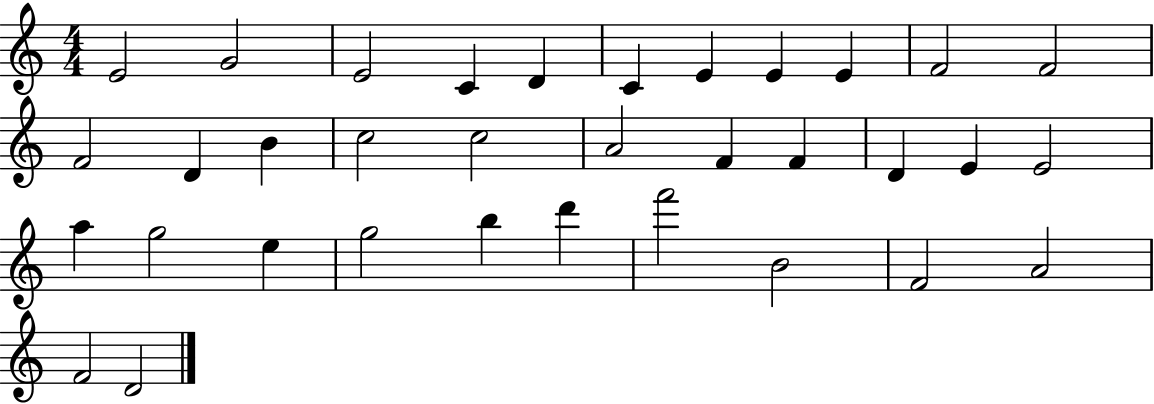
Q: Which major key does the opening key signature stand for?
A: C major